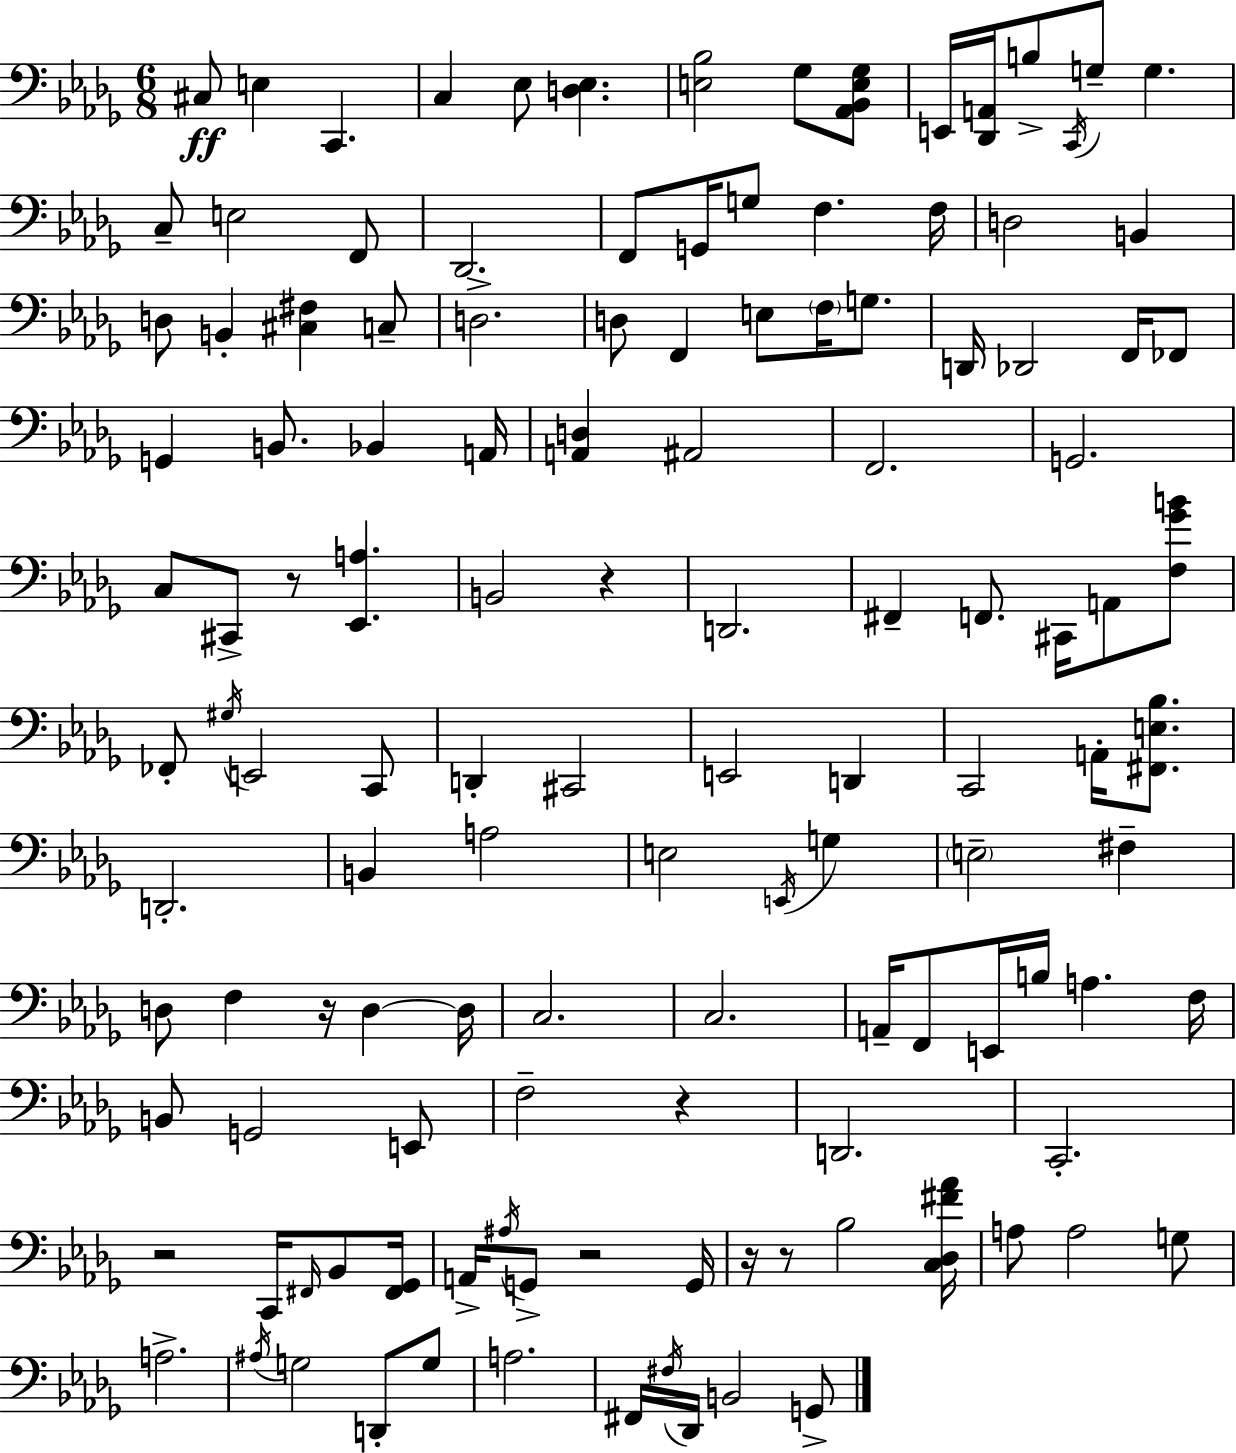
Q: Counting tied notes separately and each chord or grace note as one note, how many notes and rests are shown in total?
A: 127